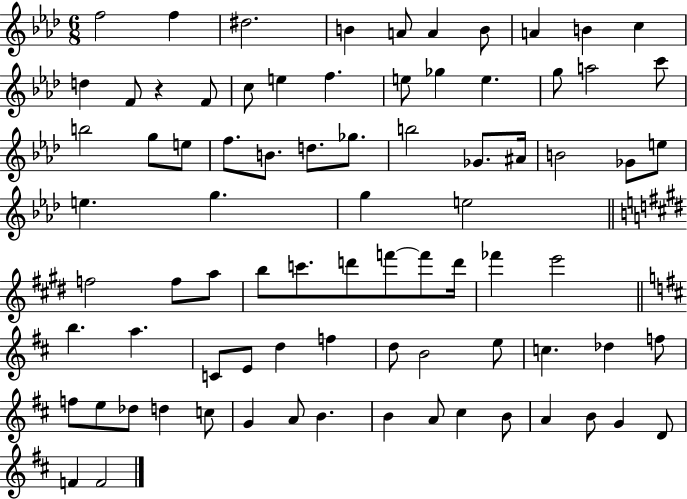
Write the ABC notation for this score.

X:1
T:
M:6/8
L:1/8
K:Ab
f4 f2 | ^d6 | =B2 =A =A2 =B | =A2 =B2 c2 |
=d2 F z2 F | c =e2 f3 | =e _g2 =e3 | g =a4 c' |
=b4 g =e | f3/2 =B3/2 =d3/2 _g3/2 | =b4 _G3/2 ^A/2 | =B4 _G =e |
=e3 g3 | g2 =e4 ||
K:E
=f4 =f a | b =c'3/2 =d' =f'- =f' =d'/2 | _f'2 e'4 ||
K:Bm
b3 a3 | =C E d2 =f2 | d B4 e | =c3 _d2 =f |
=f e _d =d2 =c | G2 A B3 | B2 A c2 B | A2 B G2 D |
=F2 =F4 |]